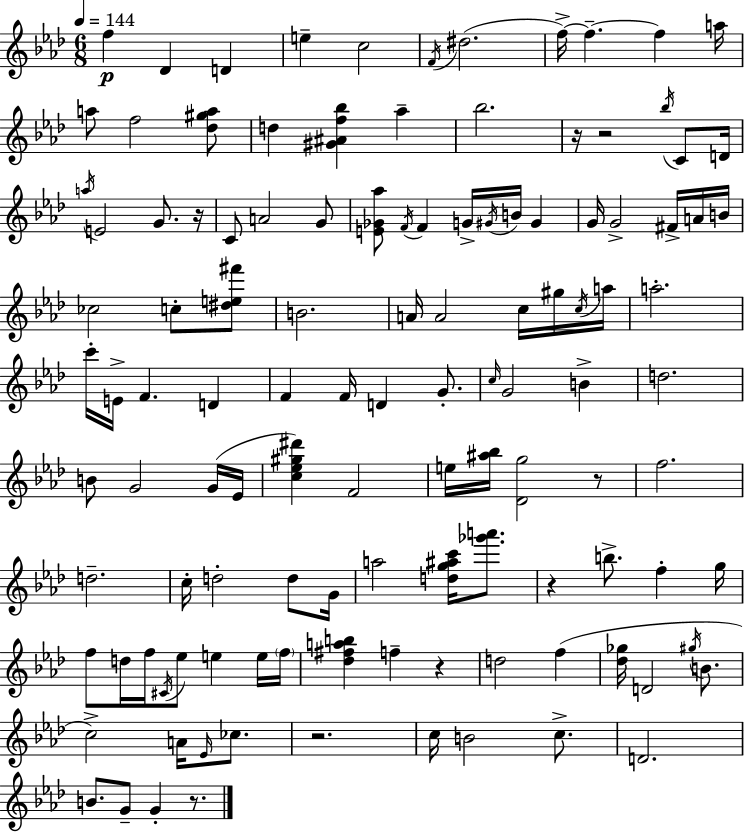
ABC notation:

X:1
T:
M:6/8
L:1/8
Q:1/4=144
K:Ab
!p!f2 D2 =D2 | !tenuto!=e2 c4 | {/F/2} (^d6 | !accent!f/2-) !tenuto!f3- f2 =a/2 |
=a f4 [d^g=a] | =d2 [^G^Afb]2 !tenuto!_a2 | b6 | z/2 z4 {/b/2} C =D/2 |
{/=a/2} =E4 G3/2 z/2 | C =A4 G | [=E_Ga] {/F/2} F2 !accent!=G/2 {/^G/2} =B/2 ^G2 | G/2 !accent!G4 !accent!^F/2 =A/2 =B/2 |
_c4 .=c [^d=e^f'] | =B6 | =A/2 =A4 c/2 ^g/2 {/c/2} =a/2 | .=a6 |
.c'/2 !accent!=E/2 F3 =D2 | F2 F/2 =D2 .G3/2 | {c/2} G4 !accent!=B2 | =d6 |
=B G4 (G/2 E/2 | [ce^g^d']2) F4 | =e/2 [^ab]/2 [Dg]4 z | f6 |
!tenuto!=d6 | .c/2 .=d4 =d G/2 | =a4 [=dg^ac']/2 [_g'=a']3/2 | z2 !accent!=b3/2 .f2 g/2 |
f =d/2 f/2 {/^C/2} e =e2 =e/2 f/2 | [d^f=a=b]2 !tenuto!=f2 z2 | =d4 (f2 | [d_g]/2 =D4 {/^g/2} =B3/2 |
!accent!c4) =A/2 {E/2} _c3/2 | z6 | c/2 =B4 !accent!c3/2 | =D6 |
=B3/2 !tenuto!G .G2 z3/2 |]